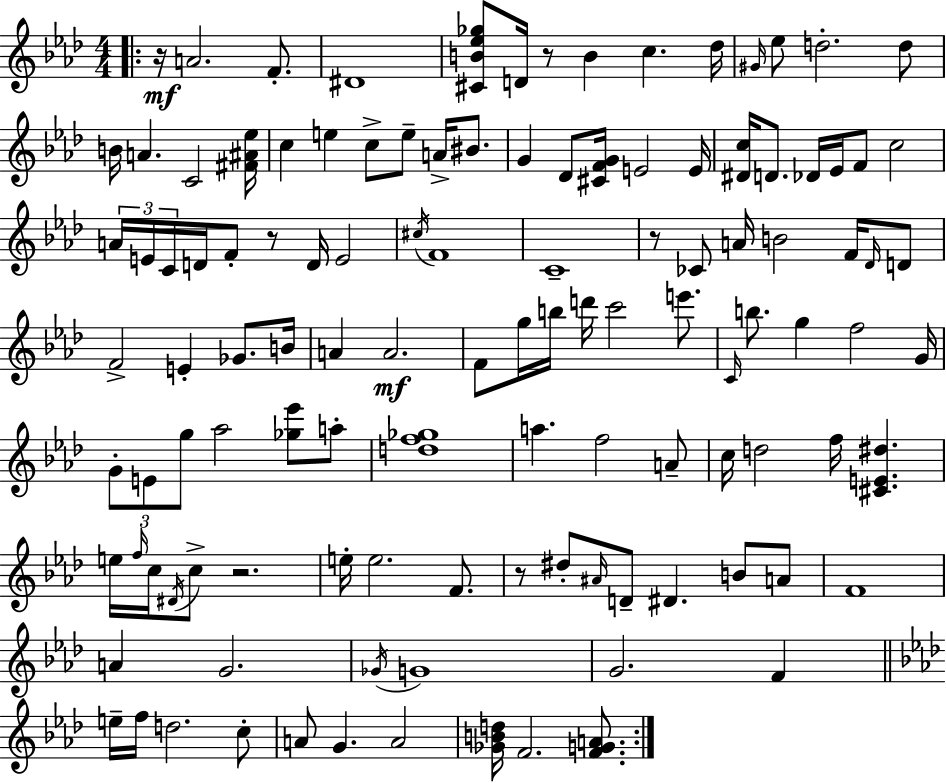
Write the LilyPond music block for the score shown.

{
  \clef treble
  \numericTimeSignature
  \time 4/4
  \key aes \major
  \repeat volta 2 { \bar ".|:" r16\mf a'2. f'8.-. | dis'1 | <cis' b' ees'' ges''>8 d'16 r8 b'4 c''4. des''16 | \grace { gis'16 } ees''8 d''2.-. d''8 | \break b'16 a'4. c'2 <fis' ais' ees''>16 | c''4 e''4 c''8-> e''8-- a'16-> bis'8. | g'4 des'8 <cis' f' g'>16 e'2 e'16 | <dis' c''>16 d'8. des'16 ees'16 f'8 c''2 | \break \tuplet 3/2 { a'16 e'16 c'16 } d'16 f'8-. r8 d'16 e'2 | \acciaccatura { cis''16 } f'1 | c'1-- | r8 ces'8 a'16 b'2 f'16 \grace { des'16 } d'8 | \break f'2-> e'4-. ges'8. b'16 | a'4 a'2.\mf | f'8 g''16 b''16 d'''16 c'''2 e'''8. | \grace { c'16 } b''8. g''4 f''2 g'16 | \break \tuplet 3/2 { g'8-. e'8 g''8 } aes''2 <ges'' ees'''>8 a''8-. | <d'' f'' ges''>1 | a''4. f''2 a'8-- | c''16 d''2 f''16 <cis' e' dis''>4. | \break e''16 \grace { f''16 } c''16 \acciaccatura { dis'16 } c''8-> r2. | e''16-. e''2. f'8. | r8 dis''8-. \grace { ais'16 } d'8-- dis'4. b'8 a'8 | f'1 | \break a'4 g'2. | \acciaccatura { ges'16 } g'1 | g'2. f'4 | \bar "||" \break \key aes \major e''16-- f''16 d''2. c''8-. | a'8 g'4. a'2 | <ges' b' d''>16 f'2. <f' g' a'>8. | }
}